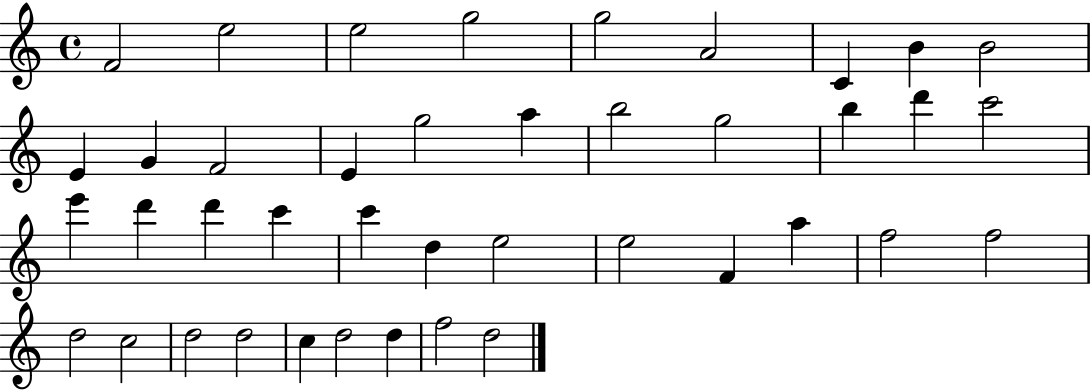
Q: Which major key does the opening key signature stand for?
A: C major